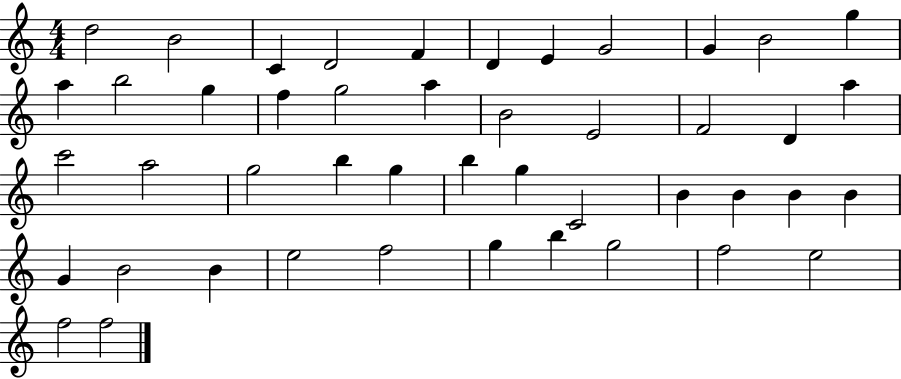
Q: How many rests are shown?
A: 0